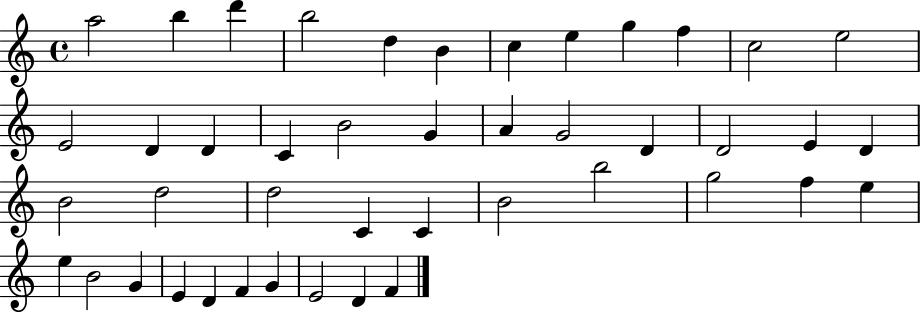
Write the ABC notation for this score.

X:1
T:
M:C
L:1/8
K:C
a4 b2 d'2 | b4 d2 B2 | c2 e2 g2 f2 | c4 e4 |
E4 D2 D2 | C2 B4 G2 | A2 G4 D2 | D4 E2 D2 |
B4 d4 | d4 C2 C2 | B4 b4 | g4 f2 e2 |
e2 B4 G2 | E2 D2 F2 G2 | E4 D2 F2 |]